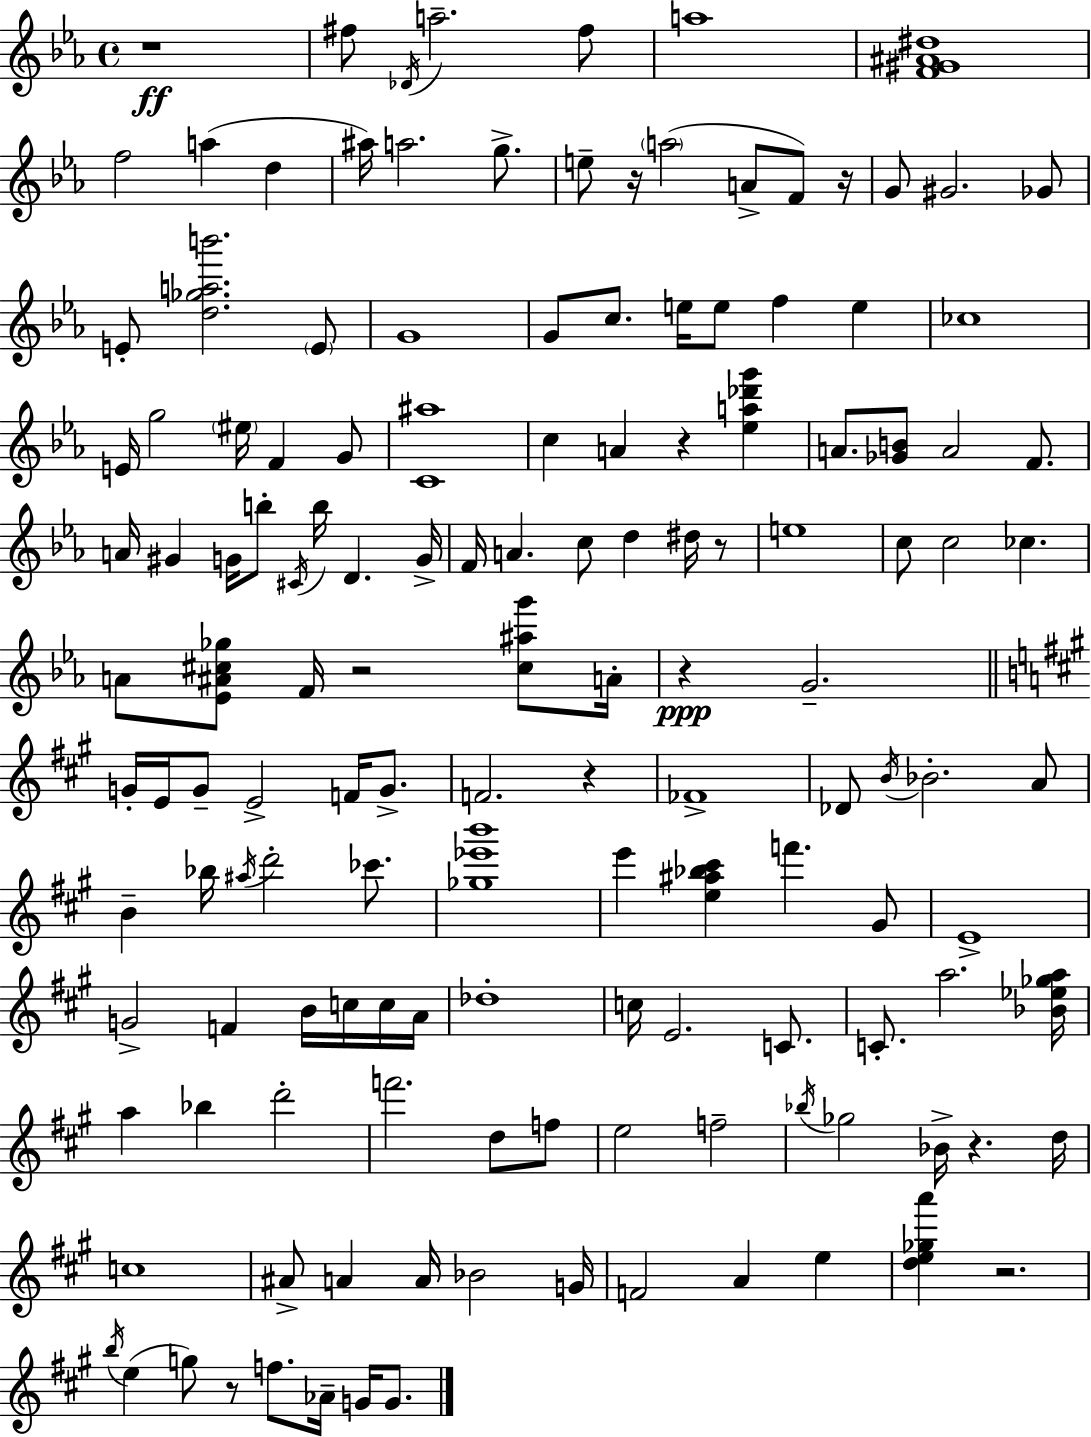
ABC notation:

X:1
T:
M:C
L:1/8
K:Eb
!ff!z8 | ^f {/_D/2} !tenuto!=a6 ^f | =a8 | [F^G^A^d]8 |
f4 (=a2 d2 | ^a/2) =a6 !accent!g3/2 | !tenuto!=e z/2 (=a4 !accent!=A F) z/2 | G ^G6 _G |
.=E [d_g=a=b']6 =E | G8 | G c3/2 =e/2 =e f2 =e2 | _c8 |
=E/2 g4 ^e/2 F2 G | [C^a]8 | c2 =A2 z2 [e=a_d'g']2 | =A3/2 [_G=B] =A4 F3/2 |
=A/2 ^G2 =G/2 .=b {/^C/2} =b/2 D3 !accent!=G/2 | F/2 =A3 c d2 ^d/2 z | =e8 | c c4 _c3 |
=A [E^A^c_g] F/2 z4 [^c^a=g'] .=A/2 | !ppp!z2 !tenuto!G6 ||
K:A
.=G/2 E/2 !tenuto!=G !accent!E4 =F/2 !accent!=G3/2 | =F6 z2 | !accent!_F8 | _D {/B/2} ._B6 A |
!tenuto!B2 _b/2 {/^a/2} .d'4 _c'3/2 | [_g_e'b']8 | e'2 [e^a_bc']2 =f'3 G | !accent!E8 |
!accent!=G4 =F2 B/2 =c/2 =c/2 A/2 | ._d8 | =c/2 E6 =C3/2 | .=C3/2 a6 [_B_e_ga]/2 |
a2 _b2 .d'4 | =f'6 d =f | e4 !tenuto!=f4 | {/_b/2} _g4 !accent!_B/2 z3 d/2 |
=c8 | !accent!^A =A2 =A/2 _B4 =G/2 | =F4 A2 e2 | [de_ga']2 z6 |
{/b/2} (e2 =g) z =f3/2 !tenuto!_A/2 =G/2 =G3/2 |]